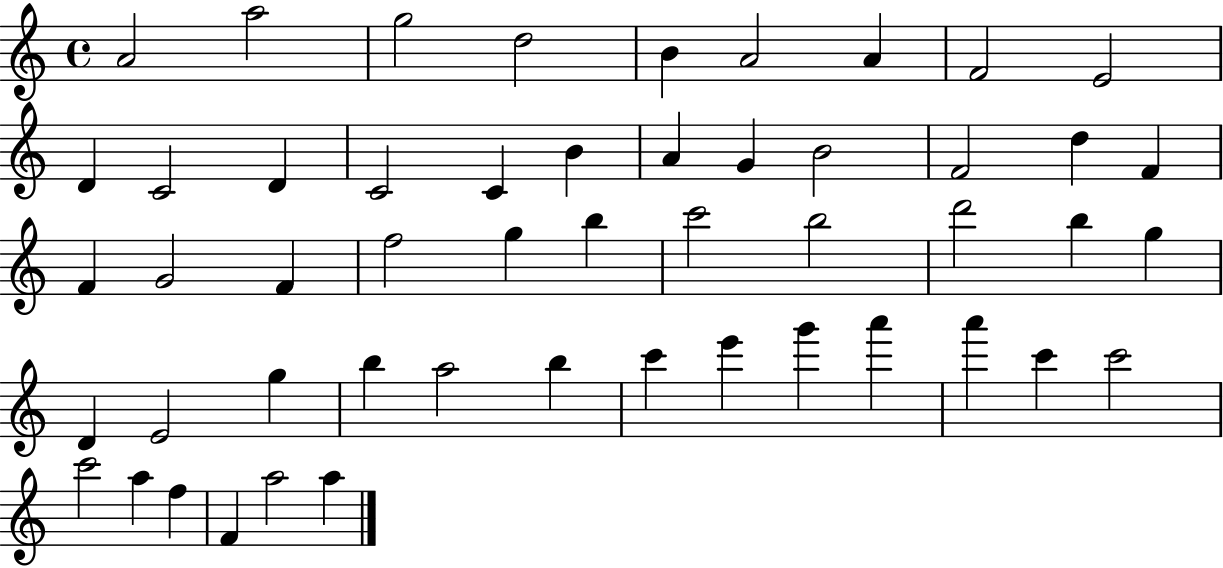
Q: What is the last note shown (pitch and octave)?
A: A5